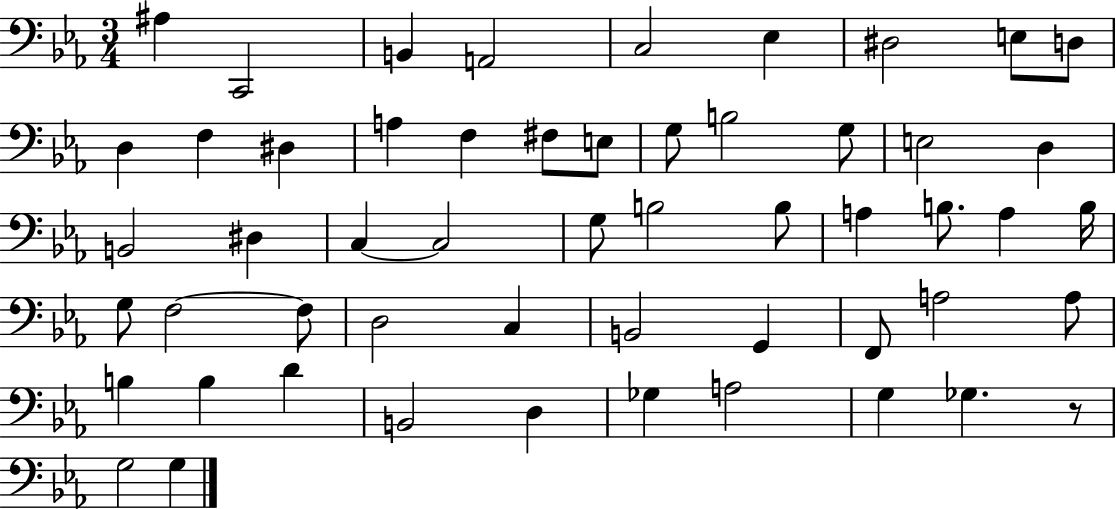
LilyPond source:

{
  \clef bass
  \numericTimeSignature
  \time 3/4
  \key ees \major
  ais4 c,2 | b,4 a,2 | c2 ees4 | dis2 e8 d8 | \break d4 f4 dis4 | a4 f4 fis8 e8 | g8 b2 g8 | e2 d4 | \break b,2 dis4 | c4~ c2 | g8 b2 b8 | a4 b8. a4 b16 | \break g8 f2~ f8 | d2 c4 | b,2 g,4 | f,8 a2 a8 | \break b4 b4 d'4 | b,2 d4 | ges4 a2 | g4 ges4. r8 | \break g2 g4 | \bar "|."
}